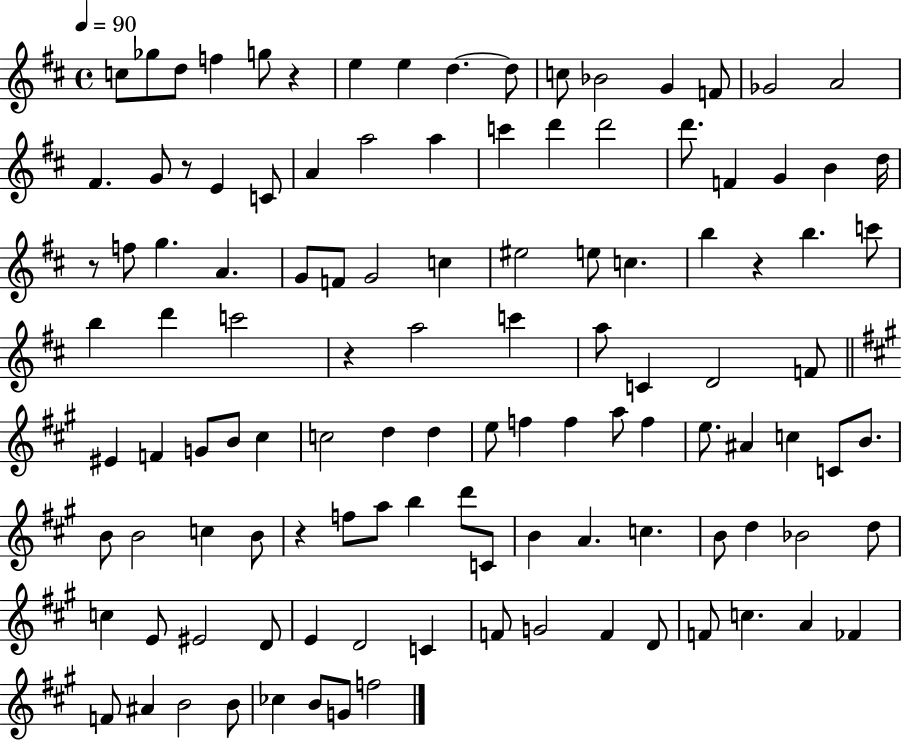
{
  \clef treble
  \time 4/4
  \defaultTimeSignature
  \key d \major
  \tempo 4 = 90
  c''8 ges''8 d''8 f''4 g''8 r4 | e''4 e''4 d''4.~ d''8 | c''8 bes'2 g'4 f'8 | ges'2 a'2 | \break fis'4. g'8 r8 e'4 c'8 | a'4 a''2 a''4 | c'''4 d'''4 d'''2 | d'''8. f'4 g'4 b'4 d''16 | \break r8 f''8 g''4. a'4. | g'8 f'8 g'2 c''4 | eis''2 e''8 c''4. | b''4 r4 b''4. c'''8 | \break b''4 d'''4 c'''2 | r4 a''2 c'''4 | a''8 c'4 d'2 f'8 | \bar "||" \break \key a \major eis'4 f'4 g'8 b'8 cis''4 | c''2 d''4 d''4 | e''8 f''4 f''4 a''8 f''4 | e''8. ais'4 c''4 c'8 b'8. | \break b'8 b'2 c''4 b'8 | r4 f''8 a''8 b''4 d'''8 c'8 | b'4 a'4. c''4. | b'8 d''4 bes'2 d''8 | \break c''4 e'8 eis'2 d'8 | e'4 d'2 c'4 | f'8 g'2 f'4 d'8 | f'8 c''4. a'4 fes'4 | \break f'8 ais'4 b'2 b'8 | ces''4 b'8 g'8 f''2 | \bar "|."
}